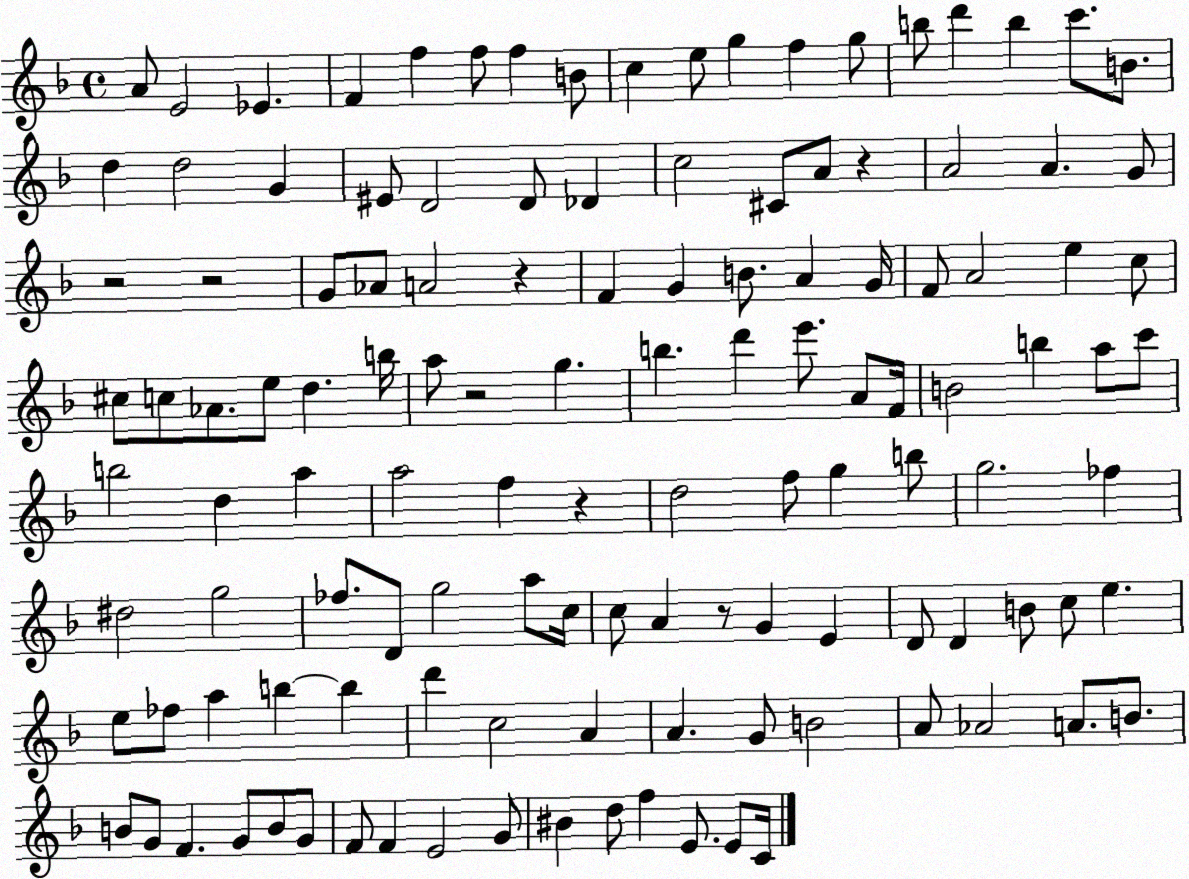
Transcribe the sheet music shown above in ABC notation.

X:1
T:
M:C
L:1/8
K:F
A E4 _E3 | F2 f2 f f2 =B | c2 e g2 f2 g | =b d'2 =b2 c'3/2 =B3/2 |
d2 d4 G2 | ^E D4 D _D2 | c4 ^C A z2 | A4 A3 G |
z4 z4 | G _A =A4 z2 | F2 G2 =B3/2 A2 G/2 | F A4 e2 c |
^c =c _A3/2 e d3 =b/2 | a z4 g3 | =b3 d'2 e'3/2 A F/2 | =B4 =b2 a c' |
=b4 d2 a2 | a4 f2 z2 | d4 f g2 =b | g6 _f2 |
^d4 g4 | _f3/2 D g4 a c/2 | c A2 z G2 E2 | D D2 =B c e3 |
e _f a2 =b2- =b2 | d'2 c4 A2 | A3 G =B4 | A _A4 =A3/2 =B3/2 |
=B G F3 G =B G | F F2 E4 G | ^B2 d f2 E3/2 E C/2 |]